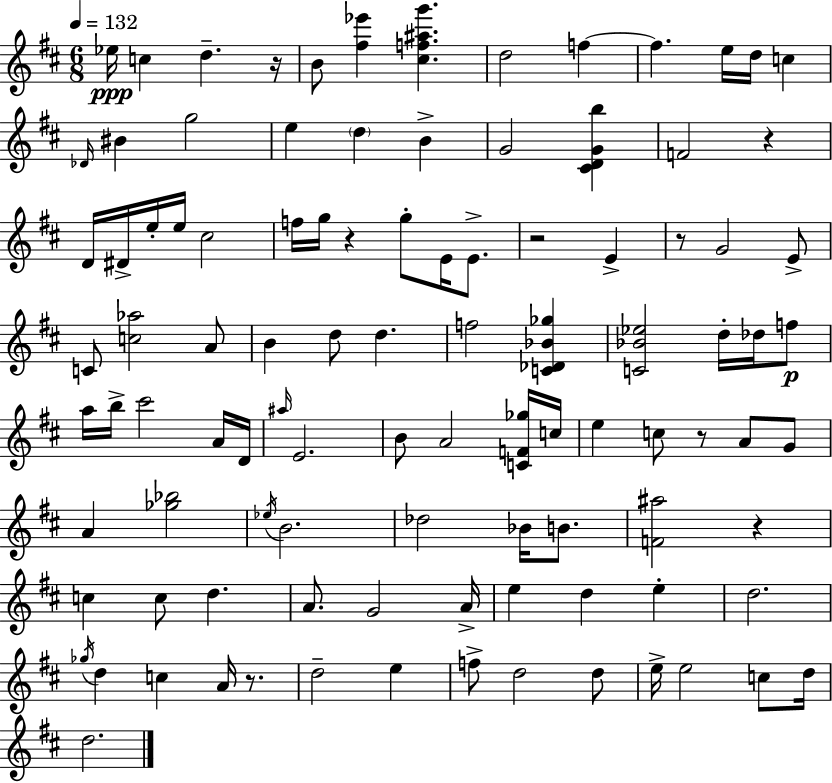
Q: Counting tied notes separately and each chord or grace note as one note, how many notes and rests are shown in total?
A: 101